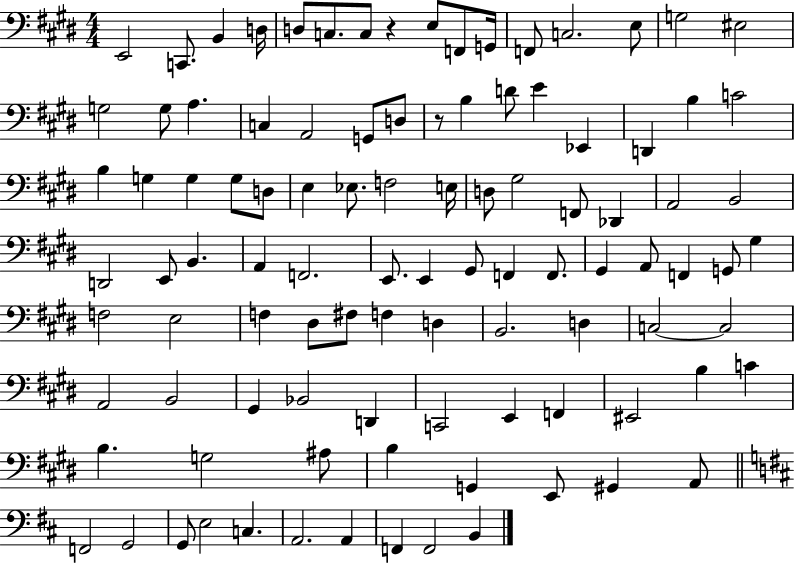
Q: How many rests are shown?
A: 2